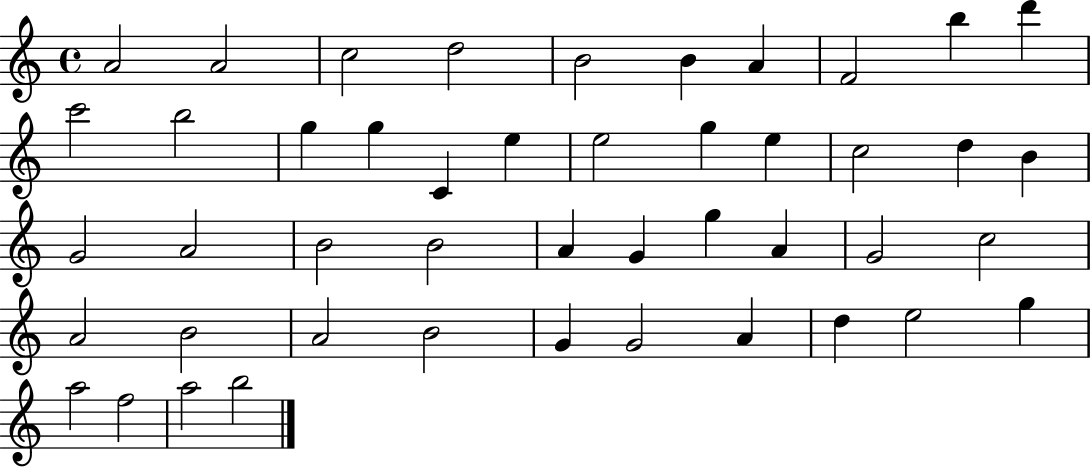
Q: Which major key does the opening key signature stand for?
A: C major